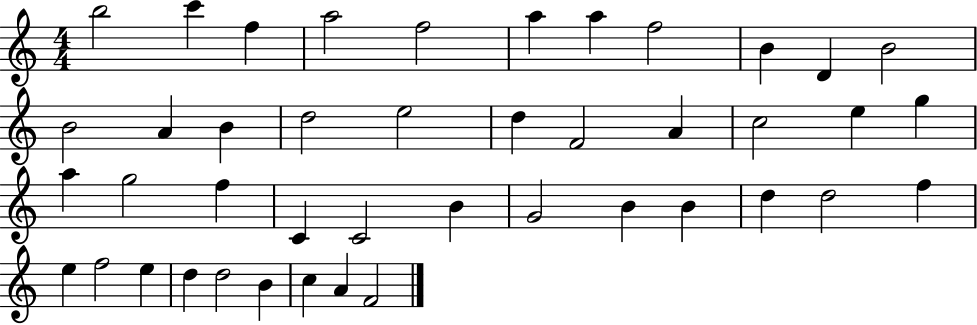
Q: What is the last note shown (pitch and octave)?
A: F4